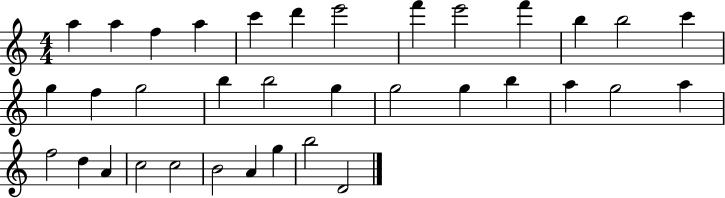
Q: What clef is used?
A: treble